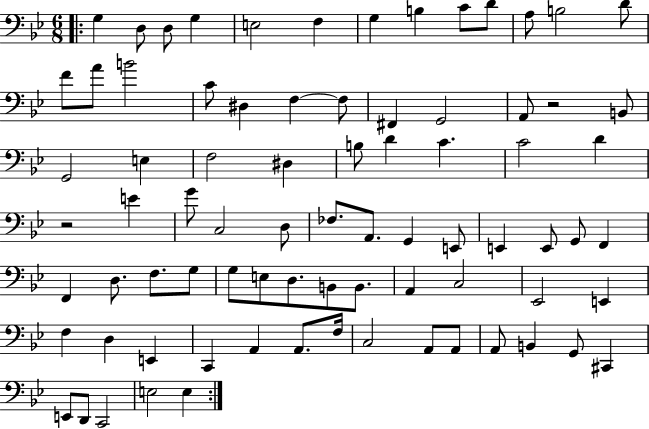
G3/q D3/e D3/e G3/q E3/h F3/q G3/q B3/q C4/e D4/e A3/e B3/h D4/e F4/e A4/e B4/h C4/e D#3/q F3/q F3/e F#2/q G2/h A2/e R/h B2/e G2/h E3/q F3/h D#3/q B3/e D4/q C4/q. C4/h D4/q R/h E4/q G4/e C3/h D3/e Fb3/e. A2/e. G2/q E2/e E2/q E2/e G2/e F2/q F2/q D3/e. F3/e. G3/e G3/e E3/e D3/e. B2/e B2/e. A2/q C3/h Eb2/h E2/q F3/q D3/q E2/q C2/q A2/q A2/e. F3/s C3/h A2/e A2/e A2/e B2/q G2/e C#2/q E2/e D2/e C2/h E3/h E3/q